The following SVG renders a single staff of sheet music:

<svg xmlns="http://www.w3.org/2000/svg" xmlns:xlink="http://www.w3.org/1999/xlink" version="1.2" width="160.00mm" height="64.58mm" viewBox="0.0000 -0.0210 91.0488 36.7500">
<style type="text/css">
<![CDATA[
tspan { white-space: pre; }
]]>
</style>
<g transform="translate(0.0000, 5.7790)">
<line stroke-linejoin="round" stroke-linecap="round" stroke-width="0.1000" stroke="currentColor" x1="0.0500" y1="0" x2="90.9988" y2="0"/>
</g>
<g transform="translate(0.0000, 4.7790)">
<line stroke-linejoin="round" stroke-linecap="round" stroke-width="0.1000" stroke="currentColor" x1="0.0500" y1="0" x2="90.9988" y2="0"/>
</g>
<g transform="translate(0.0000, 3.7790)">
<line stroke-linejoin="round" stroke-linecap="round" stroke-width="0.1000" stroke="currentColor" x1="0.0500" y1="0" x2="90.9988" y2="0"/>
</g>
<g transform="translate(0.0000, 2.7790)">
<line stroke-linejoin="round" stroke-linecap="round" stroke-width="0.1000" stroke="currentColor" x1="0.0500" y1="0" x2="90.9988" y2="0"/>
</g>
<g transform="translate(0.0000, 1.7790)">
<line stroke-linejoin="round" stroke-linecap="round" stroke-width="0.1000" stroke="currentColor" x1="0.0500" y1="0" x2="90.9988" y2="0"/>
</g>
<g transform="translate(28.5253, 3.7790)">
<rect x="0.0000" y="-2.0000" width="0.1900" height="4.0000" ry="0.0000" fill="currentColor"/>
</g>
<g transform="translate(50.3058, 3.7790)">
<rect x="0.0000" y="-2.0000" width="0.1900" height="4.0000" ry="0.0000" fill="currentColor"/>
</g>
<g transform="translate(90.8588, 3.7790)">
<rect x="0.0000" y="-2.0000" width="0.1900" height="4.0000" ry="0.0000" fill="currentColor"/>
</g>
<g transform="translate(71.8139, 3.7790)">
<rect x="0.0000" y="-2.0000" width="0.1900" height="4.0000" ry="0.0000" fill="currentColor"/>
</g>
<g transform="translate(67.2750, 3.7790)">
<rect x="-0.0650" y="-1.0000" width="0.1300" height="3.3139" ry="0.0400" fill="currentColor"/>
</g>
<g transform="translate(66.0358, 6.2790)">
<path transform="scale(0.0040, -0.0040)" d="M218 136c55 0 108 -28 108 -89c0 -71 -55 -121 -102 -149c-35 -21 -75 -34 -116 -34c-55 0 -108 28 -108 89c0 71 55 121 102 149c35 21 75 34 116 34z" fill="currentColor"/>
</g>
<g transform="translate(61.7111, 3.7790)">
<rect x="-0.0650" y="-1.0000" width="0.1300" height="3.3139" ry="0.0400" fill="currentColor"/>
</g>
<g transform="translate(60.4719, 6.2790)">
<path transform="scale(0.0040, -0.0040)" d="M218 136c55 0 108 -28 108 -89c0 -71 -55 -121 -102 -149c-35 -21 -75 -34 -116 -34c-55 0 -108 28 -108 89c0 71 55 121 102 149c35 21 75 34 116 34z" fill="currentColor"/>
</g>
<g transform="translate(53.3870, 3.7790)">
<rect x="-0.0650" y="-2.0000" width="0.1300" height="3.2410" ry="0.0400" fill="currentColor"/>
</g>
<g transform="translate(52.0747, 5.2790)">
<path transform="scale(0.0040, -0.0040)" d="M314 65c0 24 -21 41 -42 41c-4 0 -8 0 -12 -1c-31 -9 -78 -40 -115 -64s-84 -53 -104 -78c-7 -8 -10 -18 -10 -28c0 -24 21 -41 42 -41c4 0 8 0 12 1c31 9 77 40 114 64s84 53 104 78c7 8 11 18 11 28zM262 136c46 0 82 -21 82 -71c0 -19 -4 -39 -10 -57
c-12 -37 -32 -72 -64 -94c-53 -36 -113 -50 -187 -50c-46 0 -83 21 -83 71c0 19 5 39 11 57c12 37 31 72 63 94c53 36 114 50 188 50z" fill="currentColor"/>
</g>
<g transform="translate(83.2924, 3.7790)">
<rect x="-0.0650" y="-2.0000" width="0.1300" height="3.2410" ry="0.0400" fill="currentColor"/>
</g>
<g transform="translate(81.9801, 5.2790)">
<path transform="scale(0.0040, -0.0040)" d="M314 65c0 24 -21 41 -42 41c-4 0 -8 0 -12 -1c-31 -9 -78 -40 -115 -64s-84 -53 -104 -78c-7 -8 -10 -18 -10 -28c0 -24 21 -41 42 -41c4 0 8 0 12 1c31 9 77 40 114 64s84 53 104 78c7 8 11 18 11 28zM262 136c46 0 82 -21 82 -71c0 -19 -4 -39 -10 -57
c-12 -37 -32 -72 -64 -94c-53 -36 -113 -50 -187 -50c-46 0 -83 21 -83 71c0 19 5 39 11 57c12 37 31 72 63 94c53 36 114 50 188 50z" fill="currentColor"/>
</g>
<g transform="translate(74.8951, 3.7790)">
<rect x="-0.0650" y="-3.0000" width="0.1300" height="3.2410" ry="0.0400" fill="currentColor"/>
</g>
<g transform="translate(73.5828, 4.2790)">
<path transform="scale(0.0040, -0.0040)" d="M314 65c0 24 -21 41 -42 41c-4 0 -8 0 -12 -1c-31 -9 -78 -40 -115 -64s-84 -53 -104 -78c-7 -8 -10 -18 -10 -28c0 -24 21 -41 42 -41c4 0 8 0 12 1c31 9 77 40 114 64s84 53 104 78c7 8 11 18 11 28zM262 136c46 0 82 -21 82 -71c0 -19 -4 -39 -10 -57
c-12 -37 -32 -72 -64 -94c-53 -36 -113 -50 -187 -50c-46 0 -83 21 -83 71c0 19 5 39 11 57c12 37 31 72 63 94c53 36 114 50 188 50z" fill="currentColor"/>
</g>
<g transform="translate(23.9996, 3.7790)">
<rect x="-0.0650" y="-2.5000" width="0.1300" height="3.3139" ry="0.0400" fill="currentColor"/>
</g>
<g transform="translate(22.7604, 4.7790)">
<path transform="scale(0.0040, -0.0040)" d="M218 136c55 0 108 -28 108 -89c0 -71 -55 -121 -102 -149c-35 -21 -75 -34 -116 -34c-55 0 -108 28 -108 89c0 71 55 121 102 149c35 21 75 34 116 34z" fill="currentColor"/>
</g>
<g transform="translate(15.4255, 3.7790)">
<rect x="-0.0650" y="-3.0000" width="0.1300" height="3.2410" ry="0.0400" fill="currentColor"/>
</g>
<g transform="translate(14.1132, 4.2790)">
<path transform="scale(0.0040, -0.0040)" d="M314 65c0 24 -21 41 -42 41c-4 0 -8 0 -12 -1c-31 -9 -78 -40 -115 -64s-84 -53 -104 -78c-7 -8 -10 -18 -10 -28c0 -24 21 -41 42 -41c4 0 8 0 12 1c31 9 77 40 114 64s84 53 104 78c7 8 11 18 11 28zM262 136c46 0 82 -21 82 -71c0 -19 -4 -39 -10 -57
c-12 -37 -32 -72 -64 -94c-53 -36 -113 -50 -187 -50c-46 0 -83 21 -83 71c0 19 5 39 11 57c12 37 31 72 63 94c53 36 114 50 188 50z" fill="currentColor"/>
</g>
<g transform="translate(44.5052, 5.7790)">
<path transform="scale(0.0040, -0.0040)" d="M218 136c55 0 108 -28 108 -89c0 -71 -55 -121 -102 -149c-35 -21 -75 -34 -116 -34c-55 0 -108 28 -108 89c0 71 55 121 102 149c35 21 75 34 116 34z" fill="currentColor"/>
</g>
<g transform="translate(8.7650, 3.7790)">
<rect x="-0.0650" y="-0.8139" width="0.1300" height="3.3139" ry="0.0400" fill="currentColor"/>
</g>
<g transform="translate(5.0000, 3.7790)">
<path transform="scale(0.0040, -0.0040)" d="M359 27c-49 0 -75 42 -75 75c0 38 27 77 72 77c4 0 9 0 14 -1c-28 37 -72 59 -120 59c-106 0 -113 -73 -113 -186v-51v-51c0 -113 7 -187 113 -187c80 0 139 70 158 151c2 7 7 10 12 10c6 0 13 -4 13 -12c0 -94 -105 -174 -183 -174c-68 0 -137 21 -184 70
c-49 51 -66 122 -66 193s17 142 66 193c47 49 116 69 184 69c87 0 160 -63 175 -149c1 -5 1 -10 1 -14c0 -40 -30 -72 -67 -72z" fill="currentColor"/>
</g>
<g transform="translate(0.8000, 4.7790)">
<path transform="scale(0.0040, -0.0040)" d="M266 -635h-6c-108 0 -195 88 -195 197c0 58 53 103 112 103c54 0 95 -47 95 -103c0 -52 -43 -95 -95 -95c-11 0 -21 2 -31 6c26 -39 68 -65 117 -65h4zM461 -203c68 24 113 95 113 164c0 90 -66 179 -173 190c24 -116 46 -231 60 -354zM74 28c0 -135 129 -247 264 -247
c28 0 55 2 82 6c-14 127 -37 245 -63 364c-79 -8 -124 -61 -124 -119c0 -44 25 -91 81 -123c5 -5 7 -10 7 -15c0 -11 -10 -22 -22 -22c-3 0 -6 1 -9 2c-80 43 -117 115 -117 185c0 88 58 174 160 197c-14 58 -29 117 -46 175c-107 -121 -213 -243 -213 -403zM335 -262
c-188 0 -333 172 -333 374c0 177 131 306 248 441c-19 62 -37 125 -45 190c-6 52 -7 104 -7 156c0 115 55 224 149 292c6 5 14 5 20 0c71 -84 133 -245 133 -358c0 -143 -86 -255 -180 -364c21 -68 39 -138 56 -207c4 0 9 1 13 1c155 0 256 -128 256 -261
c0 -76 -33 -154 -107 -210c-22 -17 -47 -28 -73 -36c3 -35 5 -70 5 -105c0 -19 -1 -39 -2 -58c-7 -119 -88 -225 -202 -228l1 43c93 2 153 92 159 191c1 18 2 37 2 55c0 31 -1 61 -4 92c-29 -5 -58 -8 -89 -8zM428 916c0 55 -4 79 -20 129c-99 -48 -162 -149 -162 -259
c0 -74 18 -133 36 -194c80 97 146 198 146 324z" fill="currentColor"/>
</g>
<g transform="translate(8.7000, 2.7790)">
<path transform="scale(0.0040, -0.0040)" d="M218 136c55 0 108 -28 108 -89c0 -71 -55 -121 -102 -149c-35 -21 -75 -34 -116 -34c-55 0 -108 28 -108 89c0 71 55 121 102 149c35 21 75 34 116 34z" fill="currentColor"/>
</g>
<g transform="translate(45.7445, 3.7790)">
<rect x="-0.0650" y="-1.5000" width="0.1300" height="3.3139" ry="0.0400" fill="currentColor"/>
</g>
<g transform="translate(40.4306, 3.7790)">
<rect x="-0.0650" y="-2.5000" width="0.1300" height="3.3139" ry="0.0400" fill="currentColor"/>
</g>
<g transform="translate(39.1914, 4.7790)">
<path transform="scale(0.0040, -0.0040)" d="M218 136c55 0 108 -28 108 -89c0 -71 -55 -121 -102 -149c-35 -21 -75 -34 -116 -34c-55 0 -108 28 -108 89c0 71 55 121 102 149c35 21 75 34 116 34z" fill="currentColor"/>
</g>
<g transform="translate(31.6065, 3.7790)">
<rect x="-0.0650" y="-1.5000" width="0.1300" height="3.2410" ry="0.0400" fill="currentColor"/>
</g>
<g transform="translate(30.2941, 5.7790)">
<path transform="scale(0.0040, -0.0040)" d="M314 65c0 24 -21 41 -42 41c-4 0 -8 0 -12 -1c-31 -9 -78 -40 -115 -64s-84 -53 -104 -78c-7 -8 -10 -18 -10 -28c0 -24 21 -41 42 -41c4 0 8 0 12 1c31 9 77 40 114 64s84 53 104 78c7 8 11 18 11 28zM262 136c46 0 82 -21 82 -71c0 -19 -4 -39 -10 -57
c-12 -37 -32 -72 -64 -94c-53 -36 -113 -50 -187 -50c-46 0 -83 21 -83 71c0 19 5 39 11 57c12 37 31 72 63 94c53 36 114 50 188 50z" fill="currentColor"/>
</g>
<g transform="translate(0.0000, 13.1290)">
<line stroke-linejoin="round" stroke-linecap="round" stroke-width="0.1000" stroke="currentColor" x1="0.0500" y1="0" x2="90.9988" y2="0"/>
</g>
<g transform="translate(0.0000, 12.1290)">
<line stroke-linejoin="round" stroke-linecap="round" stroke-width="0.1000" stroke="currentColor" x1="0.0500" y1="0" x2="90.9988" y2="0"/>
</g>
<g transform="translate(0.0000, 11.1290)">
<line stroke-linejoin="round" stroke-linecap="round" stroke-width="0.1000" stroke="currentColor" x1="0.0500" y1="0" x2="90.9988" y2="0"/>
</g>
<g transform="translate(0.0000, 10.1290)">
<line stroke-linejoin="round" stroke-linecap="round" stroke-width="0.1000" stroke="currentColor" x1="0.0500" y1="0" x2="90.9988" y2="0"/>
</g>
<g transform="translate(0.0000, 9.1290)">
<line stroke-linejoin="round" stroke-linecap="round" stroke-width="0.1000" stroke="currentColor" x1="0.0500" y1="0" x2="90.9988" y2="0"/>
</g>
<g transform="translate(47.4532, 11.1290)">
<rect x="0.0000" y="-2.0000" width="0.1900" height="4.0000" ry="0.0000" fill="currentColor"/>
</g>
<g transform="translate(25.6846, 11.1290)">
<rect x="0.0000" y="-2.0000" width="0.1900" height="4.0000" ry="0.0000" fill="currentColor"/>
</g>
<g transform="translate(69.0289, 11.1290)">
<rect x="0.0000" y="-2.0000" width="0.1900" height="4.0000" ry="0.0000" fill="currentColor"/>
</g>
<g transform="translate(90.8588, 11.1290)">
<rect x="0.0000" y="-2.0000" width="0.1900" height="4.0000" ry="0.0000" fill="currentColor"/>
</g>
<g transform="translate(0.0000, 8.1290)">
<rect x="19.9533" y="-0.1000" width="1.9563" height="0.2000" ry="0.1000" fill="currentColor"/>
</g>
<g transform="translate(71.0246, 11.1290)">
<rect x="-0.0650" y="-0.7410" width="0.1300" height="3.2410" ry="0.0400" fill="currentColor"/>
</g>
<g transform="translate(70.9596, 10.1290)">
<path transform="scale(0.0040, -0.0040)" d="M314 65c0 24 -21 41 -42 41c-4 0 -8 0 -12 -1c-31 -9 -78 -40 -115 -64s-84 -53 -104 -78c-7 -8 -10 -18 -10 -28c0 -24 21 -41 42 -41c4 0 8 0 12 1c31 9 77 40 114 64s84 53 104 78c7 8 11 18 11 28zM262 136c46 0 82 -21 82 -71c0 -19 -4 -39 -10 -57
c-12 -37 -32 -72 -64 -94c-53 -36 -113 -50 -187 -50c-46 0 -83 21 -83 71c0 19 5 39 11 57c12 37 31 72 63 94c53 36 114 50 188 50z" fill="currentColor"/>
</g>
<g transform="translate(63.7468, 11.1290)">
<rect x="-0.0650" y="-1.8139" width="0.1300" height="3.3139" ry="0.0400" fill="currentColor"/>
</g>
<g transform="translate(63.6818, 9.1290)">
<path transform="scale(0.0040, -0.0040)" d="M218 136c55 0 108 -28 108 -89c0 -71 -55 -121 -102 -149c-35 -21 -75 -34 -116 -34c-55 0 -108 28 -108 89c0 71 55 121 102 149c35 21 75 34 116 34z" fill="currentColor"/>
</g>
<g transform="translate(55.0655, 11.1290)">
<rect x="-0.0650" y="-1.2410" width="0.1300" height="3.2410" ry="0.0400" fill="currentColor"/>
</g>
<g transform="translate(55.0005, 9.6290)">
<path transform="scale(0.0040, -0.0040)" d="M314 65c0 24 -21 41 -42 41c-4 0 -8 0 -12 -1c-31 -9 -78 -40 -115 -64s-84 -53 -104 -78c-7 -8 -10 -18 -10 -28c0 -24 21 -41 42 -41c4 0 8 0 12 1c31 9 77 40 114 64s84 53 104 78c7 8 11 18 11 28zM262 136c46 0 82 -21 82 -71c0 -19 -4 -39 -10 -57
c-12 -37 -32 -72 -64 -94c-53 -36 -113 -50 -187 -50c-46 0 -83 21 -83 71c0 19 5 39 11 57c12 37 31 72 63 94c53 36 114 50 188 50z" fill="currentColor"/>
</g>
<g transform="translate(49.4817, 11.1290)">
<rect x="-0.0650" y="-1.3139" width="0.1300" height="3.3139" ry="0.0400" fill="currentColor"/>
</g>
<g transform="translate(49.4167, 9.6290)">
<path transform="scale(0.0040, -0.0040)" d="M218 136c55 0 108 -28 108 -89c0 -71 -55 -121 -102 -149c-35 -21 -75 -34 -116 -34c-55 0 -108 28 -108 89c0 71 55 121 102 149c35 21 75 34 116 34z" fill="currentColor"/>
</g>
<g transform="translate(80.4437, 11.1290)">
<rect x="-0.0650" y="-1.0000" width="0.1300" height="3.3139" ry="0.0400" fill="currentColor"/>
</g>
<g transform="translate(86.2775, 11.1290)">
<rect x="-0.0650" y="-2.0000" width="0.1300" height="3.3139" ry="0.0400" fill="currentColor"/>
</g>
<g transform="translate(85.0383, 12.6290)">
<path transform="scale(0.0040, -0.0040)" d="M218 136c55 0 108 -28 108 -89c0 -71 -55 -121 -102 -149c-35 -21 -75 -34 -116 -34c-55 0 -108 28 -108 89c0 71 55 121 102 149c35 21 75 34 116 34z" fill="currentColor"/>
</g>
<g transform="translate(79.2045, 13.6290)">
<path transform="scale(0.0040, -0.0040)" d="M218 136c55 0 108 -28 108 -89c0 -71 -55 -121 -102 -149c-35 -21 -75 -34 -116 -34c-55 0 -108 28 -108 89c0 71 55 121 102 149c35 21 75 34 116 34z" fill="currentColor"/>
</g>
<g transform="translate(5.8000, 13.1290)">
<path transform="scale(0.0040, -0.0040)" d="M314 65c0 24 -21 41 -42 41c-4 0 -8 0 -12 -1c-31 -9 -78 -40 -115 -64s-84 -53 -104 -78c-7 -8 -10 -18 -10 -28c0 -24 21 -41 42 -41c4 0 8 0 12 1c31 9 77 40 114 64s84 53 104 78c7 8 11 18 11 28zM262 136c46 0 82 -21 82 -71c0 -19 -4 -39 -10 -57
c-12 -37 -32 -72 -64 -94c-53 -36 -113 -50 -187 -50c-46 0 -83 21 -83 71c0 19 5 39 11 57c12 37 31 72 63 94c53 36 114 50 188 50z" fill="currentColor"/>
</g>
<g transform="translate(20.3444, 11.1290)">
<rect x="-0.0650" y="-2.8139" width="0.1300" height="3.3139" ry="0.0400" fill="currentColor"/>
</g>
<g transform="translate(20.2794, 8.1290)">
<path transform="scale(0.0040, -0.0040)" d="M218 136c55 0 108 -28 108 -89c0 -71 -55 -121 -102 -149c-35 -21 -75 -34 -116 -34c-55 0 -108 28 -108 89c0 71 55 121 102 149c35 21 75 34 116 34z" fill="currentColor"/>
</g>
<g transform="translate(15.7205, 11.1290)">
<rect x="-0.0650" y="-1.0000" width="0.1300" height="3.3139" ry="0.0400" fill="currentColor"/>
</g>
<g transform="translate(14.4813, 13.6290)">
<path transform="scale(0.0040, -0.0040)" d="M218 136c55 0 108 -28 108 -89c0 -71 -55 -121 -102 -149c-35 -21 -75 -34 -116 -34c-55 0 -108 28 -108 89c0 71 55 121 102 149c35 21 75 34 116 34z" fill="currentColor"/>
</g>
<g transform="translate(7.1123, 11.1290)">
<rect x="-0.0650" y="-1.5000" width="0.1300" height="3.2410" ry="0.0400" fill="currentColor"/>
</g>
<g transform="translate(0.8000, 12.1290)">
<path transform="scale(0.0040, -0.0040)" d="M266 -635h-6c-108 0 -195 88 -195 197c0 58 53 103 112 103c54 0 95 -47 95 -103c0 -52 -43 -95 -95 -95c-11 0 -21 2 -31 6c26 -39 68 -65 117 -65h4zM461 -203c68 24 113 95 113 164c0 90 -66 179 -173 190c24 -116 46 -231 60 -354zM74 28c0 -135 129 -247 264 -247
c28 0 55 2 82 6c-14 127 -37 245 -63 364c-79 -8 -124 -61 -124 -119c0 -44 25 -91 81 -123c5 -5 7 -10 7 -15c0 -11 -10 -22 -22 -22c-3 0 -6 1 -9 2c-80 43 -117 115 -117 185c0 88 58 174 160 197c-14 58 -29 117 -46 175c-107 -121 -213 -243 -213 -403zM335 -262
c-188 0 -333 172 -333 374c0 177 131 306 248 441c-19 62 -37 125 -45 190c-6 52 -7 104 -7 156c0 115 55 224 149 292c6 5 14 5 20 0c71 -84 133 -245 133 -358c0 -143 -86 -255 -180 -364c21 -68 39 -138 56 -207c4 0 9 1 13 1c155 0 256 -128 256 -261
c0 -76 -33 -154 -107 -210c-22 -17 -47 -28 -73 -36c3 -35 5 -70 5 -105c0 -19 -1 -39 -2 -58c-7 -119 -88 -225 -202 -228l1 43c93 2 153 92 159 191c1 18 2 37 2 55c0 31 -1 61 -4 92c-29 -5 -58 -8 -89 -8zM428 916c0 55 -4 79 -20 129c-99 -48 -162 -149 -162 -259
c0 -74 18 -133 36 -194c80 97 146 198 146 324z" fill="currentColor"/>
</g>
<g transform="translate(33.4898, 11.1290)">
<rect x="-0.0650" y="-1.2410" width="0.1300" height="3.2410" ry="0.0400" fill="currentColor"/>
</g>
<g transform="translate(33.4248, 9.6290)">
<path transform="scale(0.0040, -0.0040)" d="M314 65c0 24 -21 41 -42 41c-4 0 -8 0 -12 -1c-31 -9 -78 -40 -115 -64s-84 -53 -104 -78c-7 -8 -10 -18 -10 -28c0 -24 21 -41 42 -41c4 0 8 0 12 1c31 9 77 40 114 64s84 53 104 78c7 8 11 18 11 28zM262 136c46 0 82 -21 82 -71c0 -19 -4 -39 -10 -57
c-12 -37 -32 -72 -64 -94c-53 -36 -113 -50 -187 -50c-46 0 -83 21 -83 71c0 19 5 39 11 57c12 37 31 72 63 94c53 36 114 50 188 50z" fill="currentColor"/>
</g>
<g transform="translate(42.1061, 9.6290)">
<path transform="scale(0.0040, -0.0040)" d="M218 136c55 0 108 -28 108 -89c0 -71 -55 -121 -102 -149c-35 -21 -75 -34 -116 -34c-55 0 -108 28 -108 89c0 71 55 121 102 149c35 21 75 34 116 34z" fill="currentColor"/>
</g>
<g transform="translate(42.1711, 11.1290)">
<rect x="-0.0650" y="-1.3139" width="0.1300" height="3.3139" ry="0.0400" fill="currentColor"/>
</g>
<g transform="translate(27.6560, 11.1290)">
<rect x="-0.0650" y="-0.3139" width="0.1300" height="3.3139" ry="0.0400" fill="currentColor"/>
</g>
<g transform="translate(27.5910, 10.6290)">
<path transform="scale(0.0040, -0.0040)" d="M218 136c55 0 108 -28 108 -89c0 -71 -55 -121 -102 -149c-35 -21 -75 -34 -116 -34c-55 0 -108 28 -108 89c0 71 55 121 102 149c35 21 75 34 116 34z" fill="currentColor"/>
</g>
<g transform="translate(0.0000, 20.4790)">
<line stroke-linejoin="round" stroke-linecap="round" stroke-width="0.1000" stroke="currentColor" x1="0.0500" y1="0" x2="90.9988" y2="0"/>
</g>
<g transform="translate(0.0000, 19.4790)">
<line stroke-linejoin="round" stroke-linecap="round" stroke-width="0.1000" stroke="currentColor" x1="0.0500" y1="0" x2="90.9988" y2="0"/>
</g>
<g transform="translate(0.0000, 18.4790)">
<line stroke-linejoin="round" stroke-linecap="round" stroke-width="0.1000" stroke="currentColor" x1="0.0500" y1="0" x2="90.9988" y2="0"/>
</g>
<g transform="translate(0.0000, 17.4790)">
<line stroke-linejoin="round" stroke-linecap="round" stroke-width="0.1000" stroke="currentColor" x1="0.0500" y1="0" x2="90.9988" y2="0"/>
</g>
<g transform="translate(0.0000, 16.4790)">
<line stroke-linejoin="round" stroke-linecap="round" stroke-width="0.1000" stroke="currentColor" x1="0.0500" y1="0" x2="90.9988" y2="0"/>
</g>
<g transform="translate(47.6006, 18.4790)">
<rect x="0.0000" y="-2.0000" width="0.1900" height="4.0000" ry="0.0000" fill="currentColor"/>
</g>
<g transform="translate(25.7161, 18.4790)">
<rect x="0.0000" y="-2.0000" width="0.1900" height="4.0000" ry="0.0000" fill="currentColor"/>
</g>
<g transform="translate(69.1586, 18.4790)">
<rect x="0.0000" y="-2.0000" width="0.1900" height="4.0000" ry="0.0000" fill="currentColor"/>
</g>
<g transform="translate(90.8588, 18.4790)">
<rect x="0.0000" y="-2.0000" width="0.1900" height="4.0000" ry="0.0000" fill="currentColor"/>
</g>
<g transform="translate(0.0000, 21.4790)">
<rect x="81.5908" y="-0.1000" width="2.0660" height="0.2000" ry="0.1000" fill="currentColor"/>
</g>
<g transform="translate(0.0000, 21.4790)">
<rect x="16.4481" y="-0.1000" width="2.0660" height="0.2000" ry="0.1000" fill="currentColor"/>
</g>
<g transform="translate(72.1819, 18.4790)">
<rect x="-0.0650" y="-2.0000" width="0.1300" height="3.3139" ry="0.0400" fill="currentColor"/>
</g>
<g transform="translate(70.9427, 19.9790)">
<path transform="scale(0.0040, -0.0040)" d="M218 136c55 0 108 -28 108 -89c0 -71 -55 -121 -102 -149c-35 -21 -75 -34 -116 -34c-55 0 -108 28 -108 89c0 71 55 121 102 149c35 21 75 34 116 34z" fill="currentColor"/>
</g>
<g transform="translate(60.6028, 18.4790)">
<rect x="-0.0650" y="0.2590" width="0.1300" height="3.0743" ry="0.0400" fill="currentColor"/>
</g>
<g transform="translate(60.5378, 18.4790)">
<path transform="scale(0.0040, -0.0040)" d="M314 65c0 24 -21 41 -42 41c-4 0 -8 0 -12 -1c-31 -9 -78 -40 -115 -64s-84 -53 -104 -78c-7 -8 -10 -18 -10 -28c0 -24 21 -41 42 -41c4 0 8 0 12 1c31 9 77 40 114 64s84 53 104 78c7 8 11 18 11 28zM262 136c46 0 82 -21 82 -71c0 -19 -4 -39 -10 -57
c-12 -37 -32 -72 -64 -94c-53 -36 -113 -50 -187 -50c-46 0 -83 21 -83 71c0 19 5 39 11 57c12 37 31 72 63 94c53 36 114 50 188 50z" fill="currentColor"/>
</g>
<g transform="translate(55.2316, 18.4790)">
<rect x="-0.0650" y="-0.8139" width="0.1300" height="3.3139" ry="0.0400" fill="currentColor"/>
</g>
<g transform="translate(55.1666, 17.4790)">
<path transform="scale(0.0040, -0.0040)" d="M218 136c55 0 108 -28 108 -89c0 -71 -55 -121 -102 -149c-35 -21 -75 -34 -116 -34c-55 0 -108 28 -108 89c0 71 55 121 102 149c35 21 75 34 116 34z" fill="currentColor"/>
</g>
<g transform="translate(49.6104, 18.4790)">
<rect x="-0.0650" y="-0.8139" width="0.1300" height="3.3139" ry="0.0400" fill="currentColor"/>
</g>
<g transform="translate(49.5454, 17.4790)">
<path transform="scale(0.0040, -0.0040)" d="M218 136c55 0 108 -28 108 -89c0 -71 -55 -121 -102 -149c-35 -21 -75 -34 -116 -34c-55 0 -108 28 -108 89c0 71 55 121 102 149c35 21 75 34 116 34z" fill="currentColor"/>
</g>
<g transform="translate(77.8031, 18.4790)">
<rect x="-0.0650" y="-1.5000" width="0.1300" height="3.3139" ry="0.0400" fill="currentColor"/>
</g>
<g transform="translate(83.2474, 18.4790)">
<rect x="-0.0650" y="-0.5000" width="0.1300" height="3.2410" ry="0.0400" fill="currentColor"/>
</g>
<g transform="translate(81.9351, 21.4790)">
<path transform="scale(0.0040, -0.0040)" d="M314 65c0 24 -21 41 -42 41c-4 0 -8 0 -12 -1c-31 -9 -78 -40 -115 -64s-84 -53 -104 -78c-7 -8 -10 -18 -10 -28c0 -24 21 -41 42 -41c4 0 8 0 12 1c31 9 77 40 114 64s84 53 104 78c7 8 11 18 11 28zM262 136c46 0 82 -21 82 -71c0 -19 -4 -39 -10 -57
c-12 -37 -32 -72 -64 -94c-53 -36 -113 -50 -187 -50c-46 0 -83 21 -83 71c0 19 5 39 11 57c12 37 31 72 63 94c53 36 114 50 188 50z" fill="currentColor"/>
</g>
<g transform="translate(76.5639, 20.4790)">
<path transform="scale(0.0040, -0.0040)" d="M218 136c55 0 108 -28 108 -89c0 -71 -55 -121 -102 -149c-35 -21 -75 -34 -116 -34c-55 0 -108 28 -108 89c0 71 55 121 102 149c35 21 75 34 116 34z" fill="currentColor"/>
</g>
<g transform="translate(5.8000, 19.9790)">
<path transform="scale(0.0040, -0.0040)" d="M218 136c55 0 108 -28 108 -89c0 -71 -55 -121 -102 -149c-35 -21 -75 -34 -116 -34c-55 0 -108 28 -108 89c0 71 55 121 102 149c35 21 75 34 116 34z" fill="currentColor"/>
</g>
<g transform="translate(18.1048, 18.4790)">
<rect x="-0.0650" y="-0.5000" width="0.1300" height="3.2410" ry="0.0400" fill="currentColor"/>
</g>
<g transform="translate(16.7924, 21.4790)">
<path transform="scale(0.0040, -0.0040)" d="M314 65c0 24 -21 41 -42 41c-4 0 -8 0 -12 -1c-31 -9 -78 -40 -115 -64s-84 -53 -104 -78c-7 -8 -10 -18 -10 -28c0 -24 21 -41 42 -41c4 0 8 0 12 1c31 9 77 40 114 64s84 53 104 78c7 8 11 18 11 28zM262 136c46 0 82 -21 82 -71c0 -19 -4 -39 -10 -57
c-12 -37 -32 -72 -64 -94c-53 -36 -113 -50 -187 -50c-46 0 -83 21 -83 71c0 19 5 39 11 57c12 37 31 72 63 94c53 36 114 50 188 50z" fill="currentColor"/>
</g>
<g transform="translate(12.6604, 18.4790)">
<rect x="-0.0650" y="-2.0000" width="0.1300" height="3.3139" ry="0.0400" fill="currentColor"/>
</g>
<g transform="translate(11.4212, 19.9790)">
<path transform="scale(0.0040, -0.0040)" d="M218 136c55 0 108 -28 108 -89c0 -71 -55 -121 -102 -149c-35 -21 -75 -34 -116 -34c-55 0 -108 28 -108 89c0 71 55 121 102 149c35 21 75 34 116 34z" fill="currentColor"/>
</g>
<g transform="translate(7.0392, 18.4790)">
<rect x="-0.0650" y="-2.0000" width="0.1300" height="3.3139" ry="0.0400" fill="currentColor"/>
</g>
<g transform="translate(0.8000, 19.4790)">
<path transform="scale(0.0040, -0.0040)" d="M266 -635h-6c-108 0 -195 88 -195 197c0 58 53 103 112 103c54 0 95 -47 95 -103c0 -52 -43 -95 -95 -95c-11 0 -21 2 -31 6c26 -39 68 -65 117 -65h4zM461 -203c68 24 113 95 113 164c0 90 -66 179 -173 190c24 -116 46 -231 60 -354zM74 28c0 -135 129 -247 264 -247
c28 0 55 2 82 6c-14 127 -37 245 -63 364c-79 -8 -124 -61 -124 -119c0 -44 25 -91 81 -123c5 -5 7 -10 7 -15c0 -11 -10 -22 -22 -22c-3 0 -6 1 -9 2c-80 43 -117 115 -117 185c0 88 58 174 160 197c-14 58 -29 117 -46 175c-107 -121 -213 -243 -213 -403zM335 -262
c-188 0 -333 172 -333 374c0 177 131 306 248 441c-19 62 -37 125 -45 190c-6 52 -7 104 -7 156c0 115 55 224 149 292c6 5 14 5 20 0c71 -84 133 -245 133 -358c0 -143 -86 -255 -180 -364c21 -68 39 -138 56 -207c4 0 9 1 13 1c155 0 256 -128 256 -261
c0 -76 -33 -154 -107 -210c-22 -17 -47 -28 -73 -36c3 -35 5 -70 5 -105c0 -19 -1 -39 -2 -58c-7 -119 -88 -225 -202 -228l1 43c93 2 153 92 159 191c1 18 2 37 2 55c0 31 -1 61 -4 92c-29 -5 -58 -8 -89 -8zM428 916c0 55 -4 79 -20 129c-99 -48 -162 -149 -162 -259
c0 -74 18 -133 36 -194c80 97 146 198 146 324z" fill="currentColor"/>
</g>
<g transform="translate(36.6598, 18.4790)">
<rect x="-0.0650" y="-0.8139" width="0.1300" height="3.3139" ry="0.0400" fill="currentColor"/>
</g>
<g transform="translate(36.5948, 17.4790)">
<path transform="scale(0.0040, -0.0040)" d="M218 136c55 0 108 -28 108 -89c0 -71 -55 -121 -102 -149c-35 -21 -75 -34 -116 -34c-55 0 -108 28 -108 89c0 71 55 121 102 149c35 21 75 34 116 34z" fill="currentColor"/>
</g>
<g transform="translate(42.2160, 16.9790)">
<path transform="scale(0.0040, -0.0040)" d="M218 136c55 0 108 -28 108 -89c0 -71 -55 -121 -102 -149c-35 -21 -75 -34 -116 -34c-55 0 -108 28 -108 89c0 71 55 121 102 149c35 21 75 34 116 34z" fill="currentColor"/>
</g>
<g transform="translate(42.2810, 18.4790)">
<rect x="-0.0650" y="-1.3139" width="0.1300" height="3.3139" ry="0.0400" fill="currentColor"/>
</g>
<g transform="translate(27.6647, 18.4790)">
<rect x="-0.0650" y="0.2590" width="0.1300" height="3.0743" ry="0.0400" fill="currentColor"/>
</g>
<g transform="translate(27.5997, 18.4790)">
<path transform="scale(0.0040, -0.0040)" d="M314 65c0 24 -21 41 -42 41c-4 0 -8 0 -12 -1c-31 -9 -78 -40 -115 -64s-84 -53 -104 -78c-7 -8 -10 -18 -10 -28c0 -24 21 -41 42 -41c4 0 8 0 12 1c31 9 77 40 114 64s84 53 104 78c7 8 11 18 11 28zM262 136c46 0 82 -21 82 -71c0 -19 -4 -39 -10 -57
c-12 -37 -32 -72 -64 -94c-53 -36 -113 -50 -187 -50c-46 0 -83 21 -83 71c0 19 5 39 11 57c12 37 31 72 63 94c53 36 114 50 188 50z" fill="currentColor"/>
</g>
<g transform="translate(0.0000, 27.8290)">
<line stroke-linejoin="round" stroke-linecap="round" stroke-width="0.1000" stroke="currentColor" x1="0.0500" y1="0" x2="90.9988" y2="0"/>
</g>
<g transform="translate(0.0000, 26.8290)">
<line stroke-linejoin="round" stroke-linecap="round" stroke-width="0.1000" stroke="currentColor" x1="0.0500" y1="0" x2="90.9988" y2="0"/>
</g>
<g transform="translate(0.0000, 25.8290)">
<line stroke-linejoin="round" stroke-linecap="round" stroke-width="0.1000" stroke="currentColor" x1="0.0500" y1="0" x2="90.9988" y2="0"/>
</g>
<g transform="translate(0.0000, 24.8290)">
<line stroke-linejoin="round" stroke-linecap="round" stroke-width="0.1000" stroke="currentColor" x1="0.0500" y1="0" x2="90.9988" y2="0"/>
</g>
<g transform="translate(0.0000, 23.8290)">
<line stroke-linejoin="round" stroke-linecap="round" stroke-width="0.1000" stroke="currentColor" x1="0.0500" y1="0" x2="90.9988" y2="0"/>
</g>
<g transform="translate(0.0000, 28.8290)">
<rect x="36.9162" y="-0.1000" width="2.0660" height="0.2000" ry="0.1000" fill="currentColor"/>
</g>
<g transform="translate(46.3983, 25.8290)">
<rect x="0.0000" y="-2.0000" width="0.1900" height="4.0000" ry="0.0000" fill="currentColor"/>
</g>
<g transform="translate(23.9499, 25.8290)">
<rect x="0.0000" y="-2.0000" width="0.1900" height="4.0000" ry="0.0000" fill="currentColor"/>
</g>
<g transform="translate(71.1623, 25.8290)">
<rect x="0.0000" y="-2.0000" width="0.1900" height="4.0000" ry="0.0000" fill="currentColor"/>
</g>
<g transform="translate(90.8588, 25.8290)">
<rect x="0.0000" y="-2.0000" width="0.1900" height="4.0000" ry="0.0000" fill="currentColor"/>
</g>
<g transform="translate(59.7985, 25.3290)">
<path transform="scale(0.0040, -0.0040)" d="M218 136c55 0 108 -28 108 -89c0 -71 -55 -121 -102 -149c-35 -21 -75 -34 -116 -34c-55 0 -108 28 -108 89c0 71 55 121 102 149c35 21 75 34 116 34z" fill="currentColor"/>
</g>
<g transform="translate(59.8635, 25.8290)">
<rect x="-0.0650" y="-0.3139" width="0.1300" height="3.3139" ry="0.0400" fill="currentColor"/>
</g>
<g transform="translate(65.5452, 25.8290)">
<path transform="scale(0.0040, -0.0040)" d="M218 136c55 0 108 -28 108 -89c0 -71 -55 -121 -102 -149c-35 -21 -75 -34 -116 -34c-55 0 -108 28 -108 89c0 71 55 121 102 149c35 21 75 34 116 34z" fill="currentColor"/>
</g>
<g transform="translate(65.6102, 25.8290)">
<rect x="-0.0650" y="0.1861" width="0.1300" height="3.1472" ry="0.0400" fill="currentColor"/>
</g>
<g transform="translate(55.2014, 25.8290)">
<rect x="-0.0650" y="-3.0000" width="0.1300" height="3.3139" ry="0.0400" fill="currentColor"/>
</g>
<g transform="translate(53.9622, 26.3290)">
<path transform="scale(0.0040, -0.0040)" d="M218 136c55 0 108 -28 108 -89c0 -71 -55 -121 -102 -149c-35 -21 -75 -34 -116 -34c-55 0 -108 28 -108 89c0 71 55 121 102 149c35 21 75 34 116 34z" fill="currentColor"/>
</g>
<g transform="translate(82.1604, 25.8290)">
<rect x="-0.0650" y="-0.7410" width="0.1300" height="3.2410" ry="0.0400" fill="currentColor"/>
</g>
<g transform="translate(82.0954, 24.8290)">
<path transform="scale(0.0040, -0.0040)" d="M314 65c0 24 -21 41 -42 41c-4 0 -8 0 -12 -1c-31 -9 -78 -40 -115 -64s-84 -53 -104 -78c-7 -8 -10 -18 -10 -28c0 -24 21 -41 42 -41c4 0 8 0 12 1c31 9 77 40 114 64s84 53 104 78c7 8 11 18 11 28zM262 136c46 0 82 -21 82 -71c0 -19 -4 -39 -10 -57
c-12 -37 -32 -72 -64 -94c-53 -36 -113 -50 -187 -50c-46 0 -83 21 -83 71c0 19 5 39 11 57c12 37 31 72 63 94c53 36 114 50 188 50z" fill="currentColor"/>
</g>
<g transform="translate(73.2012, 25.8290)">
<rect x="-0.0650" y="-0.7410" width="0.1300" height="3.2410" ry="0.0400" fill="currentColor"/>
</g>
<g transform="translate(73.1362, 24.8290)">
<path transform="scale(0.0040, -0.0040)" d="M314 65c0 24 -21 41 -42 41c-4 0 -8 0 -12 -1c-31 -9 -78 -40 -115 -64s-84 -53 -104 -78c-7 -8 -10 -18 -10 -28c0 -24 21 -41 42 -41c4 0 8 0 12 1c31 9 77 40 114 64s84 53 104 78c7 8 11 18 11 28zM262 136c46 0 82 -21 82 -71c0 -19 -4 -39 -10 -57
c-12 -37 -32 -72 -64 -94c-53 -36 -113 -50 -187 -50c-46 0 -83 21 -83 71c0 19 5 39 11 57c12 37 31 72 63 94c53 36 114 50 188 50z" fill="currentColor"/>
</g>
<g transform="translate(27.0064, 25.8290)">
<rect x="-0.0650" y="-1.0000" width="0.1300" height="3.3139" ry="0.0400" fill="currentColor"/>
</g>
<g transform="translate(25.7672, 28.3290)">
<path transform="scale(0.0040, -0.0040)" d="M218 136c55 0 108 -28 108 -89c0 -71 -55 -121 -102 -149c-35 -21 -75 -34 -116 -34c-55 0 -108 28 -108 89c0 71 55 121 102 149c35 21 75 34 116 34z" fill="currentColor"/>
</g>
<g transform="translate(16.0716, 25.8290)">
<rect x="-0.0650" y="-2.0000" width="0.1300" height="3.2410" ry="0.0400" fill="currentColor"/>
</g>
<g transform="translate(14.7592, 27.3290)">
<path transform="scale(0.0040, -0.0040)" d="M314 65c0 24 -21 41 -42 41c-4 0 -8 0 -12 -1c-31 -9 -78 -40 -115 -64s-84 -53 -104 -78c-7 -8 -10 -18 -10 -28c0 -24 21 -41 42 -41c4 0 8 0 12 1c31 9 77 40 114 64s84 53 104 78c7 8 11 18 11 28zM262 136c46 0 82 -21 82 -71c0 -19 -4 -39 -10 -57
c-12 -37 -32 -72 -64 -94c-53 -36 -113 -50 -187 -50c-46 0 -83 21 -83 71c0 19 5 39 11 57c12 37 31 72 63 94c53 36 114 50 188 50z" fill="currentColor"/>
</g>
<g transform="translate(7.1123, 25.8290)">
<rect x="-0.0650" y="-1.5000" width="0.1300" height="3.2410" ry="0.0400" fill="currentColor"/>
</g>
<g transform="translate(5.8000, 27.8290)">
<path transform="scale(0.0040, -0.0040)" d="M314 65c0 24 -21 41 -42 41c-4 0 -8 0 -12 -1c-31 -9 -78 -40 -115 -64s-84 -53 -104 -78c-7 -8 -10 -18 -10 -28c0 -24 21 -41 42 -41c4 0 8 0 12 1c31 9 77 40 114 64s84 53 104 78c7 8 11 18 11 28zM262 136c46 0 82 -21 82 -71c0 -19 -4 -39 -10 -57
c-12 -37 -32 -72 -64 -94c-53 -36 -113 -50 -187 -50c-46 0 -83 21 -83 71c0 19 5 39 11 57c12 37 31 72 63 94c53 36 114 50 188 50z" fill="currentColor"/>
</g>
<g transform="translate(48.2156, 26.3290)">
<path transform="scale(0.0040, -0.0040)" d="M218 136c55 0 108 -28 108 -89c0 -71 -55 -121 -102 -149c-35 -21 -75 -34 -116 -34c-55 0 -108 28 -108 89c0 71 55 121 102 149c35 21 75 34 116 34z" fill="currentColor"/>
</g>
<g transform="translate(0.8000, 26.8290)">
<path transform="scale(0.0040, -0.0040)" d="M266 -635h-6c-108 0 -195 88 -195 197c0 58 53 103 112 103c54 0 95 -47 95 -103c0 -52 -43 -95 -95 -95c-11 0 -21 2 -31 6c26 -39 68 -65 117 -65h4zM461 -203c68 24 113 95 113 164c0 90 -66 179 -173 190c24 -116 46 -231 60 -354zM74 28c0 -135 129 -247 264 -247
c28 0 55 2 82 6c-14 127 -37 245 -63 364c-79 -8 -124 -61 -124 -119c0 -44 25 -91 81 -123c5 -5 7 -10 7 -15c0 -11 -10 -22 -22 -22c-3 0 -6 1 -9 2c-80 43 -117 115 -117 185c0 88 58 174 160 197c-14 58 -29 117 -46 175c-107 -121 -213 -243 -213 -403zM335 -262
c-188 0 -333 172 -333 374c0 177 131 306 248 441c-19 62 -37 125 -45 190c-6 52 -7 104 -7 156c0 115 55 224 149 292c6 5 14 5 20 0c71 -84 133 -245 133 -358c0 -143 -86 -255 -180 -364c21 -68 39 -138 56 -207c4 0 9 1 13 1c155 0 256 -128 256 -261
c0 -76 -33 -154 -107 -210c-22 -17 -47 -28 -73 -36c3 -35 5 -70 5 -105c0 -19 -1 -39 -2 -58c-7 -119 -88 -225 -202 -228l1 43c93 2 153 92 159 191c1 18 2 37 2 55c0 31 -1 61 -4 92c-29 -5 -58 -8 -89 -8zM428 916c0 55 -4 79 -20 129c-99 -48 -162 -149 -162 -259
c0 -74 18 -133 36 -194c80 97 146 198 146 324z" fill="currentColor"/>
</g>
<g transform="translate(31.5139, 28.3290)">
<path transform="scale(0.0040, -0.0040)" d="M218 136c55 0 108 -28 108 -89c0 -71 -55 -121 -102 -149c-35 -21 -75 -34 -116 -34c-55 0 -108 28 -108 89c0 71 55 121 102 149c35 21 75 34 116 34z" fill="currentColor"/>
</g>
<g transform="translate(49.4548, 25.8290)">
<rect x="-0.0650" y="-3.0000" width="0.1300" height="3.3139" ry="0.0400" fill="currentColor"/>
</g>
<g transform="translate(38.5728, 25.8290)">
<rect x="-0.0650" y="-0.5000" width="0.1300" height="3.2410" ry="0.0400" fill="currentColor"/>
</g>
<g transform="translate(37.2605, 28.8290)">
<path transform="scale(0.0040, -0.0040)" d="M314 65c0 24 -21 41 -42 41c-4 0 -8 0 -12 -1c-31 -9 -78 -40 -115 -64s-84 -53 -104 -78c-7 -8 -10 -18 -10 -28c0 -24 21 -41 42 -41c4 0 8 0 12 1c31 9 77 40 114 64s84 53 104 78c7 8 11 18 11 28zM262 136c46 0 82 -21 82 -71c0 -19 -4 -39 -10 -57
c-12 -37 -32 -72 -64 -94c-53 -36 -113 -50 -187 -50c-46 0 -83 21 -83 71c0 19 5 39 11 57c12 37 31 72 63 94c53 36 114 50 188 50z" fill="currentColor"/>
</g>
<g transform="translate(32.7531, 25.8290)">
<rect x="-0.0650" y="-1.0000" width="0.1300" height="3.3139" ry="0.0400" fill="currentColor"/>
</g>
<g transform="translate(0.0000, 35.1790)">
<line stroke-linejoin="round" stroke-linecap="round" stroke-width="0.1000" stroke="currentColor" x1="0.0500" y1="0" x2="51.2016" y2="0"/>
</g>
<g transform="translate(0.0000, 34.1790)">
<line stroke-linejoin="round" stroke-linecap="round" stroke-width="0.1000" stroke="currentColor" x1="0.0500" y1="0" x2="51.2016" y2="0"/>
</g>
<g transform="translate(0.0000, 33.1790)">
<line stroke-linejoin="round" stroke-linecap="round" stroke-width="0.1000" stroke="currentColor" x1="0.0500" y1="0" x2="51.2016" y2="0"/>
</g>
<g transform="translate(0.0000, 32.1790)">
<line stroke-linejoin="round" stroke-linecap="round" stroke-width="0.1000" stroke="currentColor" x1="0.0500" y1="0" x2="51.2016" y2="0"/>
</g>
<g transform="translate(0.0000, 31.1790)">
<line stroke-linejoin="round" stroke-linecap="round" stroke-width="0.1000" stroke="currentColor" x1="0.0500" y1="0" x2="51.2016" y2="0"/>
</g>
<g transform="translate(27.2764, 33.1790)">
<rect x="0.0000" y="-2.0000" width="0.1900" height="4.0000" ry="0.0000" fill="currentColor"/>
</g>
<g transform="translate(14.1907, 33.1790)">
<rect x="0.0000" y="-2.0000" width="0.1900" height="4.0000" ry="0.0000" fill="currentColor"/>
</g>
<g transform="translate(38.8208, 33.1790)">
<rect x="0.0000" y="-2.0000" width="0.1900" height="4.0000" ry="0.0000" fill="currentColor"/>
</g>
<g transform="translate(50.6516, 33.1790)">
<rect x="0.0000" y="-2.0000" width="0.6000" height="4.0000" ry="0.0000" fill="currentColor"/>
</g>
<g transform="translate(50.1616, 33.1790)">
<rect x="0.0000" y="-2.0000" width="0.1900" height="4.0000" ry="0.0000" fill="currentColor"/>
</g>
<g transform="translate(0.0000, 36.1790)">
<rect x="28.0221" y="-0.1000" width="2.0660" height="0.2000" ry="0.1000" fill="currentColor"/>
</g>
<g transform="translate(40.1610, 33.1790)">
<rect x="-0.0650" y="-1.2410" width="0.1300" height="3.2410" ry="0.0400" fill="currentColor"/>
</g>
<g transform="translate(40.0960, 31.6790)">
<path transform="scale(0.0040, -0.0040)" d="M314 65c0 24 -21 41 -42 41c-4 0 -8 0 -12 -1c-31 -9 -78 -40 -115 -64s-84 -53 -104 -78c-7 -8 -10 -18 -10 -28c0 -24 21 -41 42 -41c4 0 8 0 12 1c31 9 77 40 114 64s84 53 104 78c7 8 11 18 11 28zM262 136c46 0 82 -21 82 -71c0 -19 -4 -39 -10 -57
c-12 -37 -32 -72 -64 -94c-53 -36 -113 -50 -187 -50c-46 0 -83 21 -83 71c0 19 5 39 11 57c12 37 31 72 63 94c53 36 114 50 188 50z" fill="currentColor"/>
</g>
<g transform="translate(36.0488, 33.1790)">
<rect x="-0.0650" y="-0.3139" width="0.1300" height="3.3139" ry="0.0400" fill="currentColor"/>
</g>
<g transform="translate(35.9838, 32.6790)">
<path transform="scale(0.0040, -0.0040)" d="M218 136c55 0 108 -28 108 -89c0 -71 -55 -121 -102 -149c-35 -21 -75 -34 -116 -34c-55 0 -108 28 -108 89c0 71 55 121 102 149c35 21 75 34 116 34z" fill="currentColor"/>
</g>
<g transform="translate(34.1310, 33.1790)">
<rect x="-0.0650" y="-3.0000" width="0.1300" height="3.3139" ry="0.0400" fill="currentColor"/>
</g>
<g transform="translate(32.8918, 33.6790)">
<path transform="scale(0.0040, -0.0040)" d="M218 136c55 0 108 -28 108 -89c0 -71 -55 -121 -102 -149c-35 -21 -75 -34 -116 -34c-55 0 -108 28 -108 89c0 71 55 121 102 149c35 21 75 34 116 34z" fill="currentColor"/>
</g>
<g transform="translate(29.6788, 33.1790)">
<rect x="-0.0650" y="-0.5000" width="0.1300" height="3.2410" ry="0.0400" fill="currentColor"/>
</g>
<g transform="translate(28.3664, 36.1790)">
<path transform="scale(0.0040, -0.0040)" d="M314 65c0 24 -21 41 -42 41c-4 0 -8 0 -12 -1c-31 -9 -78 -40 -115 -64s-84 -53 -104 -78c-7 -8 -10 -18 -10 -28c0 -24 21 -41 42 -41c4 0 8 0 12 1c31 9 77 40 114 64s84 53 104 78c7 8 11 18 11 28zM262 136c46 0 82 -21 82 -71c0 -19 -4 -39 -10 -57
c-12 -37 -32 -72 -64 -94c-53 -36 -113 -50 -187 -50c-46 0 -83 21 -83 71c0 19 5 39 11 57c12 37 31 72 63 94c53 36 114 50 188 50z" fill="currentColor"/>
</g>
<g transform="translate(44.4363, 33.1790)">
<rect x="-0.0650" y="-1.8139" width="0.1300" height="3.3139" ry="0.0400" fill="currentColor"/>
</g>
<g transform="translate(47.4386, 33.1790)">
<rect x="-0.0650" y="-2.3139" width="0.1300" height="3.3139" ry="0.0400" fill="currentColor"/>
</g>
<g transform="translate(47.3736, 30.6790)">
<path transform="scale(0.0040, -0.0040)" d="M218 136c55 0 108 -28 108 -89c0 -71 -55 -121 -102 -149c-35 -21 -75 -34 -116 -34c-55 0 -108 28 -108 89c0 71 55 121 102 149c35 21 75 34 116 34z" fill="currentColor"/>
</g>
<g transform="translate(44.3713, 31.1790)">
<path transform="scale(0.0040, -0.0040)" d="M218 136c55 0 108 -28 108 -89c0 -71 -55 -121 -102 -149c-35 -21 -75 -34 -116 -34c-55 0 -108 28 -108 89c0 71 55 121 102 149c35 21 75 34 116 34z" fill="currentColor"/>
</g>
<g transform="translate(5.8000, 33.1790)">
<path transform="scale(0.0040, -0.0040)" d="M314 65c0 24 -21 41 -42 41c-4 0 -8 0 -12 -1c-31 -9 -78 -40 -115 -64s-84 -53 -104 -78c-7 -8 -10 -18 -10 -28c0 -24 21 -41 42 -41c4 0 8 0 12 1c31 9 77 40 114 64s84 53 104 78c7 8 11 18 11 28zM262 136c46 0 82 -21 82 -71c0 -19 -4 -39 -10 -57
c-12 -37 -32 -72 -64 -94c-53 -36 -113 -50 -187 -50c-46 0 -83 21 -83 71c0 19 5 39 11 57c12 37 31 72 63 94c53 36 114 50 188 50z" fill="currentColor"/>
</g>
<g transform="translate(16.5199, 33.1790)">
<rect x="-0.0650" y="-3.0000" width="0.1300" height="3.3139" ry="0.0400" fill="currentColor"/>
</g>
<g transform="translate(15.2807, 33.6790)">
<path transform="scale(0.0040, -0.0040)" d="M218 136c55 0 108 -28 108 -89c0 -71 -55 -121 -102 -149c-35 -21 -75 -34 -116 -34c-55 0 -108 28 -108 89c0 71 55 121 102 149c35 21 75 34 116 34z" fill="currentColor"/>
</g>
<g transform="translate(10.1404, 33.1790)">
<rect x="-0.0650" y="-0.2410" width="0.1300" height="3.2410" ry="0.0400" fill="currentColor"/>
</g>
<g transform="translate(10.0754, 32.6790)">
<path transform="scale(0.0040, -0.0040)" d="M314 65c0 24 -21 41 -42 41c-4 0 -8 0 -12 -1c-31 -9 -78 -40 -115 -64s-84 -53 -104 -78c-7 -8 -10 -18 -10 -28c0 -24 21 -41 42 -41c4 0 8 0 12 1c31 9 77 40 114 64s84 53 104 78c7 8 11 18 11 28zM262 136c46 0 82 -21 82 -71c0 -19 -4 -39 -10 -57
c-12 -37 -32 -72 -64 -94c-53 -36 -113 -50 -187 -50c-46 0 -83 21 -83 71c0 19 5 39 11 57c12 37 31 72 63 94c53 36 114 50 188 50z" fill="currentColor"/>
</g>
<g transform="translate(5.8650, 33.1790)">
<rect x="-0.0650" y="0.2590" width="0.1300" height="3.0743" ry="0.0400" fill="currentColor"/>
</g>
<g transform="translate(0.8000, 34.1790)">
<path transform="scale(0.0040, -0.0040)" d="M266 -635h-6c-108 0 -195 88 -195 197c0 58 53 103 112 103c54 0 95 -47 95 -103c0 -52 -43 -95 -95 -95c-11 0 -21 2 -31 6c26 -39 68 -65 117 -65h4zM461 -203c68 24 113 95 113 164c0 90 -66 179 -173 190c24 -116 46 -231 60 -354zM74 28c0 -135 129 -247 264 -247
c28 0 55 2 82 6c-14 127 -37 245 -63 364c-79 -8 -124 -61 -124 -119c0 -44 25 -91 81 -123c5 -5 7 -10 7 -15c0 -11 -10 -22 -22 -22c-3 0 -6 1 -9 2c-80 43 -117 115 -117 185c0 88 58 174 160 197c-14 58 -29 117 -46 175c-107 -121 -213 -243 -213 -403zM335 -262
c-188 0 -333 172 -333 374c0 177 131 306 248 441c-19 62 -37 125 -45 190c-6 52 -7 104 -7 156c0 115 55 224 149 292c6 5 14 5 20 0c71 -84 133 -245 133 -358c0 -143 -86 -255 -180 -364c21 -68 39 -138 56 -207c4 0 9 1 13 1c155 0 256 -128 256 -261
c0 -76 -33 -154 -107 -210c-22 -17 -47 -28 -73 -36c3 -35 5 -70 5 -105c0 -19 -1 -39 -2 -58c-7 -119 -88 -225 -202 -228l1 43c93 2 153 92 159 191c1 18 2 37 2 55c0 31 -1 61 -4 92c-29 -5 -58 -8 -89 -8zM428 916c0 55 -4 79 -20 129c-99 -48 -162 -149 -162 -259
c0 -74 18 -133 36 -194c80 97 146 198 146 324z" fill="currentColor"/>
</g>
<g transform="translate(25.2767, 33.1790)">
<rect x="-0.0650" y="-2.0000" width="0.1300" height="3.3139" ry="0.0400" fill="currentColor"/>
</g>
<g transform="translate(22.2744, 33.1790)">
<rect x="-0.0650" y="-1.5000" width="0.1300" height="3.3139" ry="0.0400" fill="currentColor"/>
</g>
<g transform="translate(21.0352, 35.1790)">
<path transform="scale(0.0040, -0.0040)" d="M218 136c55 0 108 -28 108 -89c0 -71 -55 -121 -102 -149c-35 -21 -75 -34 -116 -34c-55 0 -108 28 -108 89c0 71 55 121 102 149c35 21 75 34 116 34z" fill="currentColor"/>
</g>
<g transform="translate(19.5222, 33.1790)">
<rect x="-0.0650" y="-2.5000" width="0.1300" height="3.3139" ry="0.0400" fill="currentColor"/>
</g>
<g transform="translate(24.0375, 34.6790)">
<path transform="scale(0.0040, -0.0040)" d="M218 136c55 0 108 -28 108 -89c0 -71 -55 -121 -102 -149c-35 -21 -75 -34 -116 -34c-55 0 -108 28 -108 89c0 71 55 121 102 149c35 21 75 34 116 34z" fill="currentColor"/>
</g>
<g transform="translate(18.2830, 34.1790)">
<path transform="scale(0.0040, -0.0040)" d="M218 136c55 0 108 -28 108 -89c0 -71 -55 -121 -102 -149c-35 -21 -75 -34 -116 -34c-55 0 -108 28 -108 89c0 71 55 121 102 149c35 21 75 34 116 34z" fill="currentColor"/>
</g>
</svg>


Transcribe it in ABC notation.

X:1
T:
M:C
L:1/8
K:C
d2 A4 G2 | E4 G2 E2 | F4 D2 D2 | A4 F4 |
E4 D2 a2 | c2 e4 e2 | e2 e4 f2 | d4 D2 F2 |
F2 F2 C4 | B4 d2 e2 | d2 d2 B4 | F2 E2 C4 |
E4 F4 | D2 D2 C4 | A2 A2 c2 B2 | d4 d4 |
B4 c4 | A2 G2 E2 F2 | C4 A2 c2 | e4 f2 g2 |]